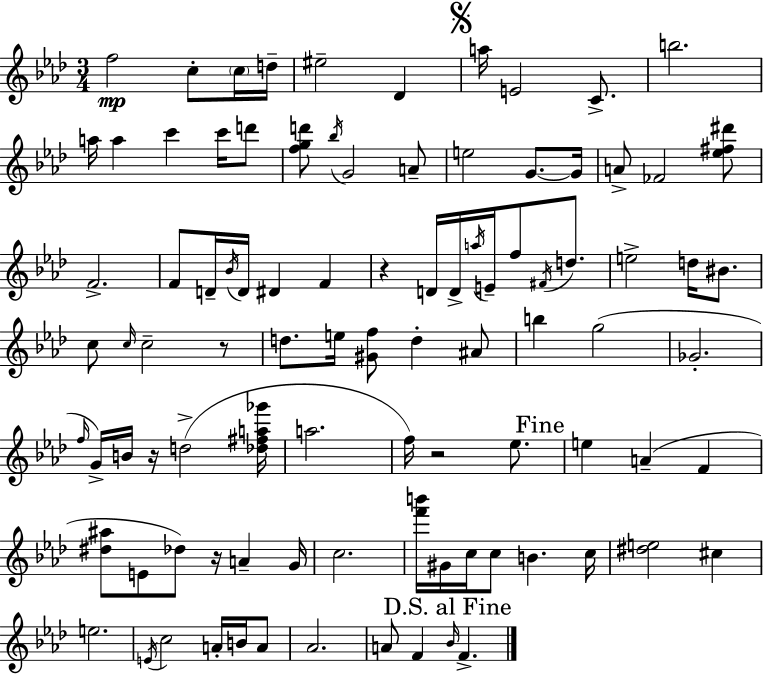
F5/h C5/e C5/s D5/s E#5/h Db4/q A5/s E4/h C4/e. B5/h. A5/s A5/q C6/q C6/s D6/e [F5,G5,D6]/e {Bb5/s} G4/h A4/e E5/h G4/e. G4/s A4/e Fb4/h [Eb5,F#5,D#6]/e F4/h. F4/e D4/s {Bb4/s} D4/s D#4/q F4/q R/q D4/s D4/s {A5/s} E4/s F5/e {F#4/s} D5/e. E5/h D5/s B#4/e. C5/e {C5/s} C5/h R/e D5/e. E5/s [G#4,F5]/e D5/q A#4/e B5/q G5/h Gb4/h. {F5/s} G4/s B4/s R/s D5/h [Db5,F#5,A5,Gb6]/s A5/h. F5/s R/h Eb5/e. E5/q A4/q F4/q [D#5,A#5]/e E4/e Db5/e R/s A4/q G4/s C5/h. [F6,B6]/s G#4/s C5/s C5/e B4/q. C5/s [D#5,E5]/h C#5/q E5/h. {E4/s} C5/h A4/s B4/s A4/e Ab4/h. A4/e F4/q {Bb4/s} F4/q.